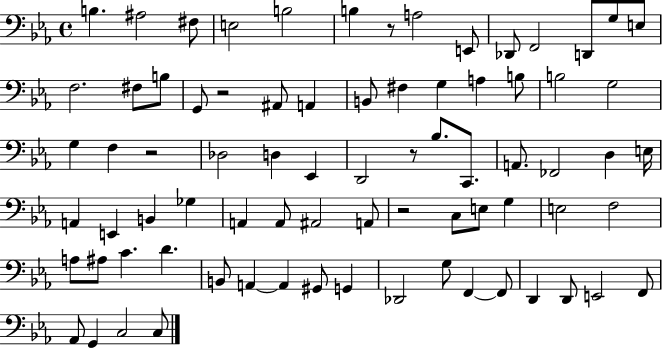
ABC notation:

X:1
T:
M:C
L:1/8
K:Eb clef=bass
=B,3 ^A,4 ^F, | =E,4 =B,4 | =B,2 z =A,4 =E,, | _D,, F,,4 =D,, G, =E, |
F,6 ^F, =B, | G,, z4 ^A,, =A,,2 | =B,, ^F,2 G,2 =A,2 =B, | =B,4 G,4 |
G,2 F,2 z4 | _D,4 =D,2 E,,2 | D,,4 z B,3/2 C,,3/2 | =A,,3/2 _F,,4 D,2 =E,/2 |
=A,,2 =E,,2 =B,,2 _G,2 | =A,,2 =A,, ^A,,4 =A,, | z4 C, =E, G,2 | =E,4 F,4 |
=A, ^A, C3 D3 | =B,, =A,,2- =A,,2 ^G,, =G,,2 | _D,,4 G, F,,2- F,, | D,,2 D,, =E,,4 F,, |
A,, G,,2 C,4 C, |]